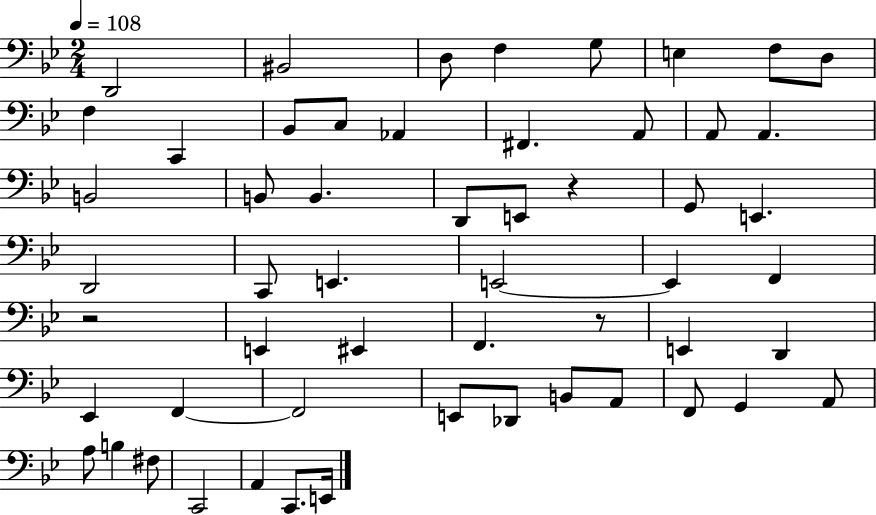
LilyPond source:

{
  \clef bass
  \numericTimeSignature
  \time 2/4
  \key bes \major
  \tempo 4 = 108
  d,2 | bis,2 | d8 f4 g8 | e4 f8 d8 | \break f4 c,4 | bes,8 c8 aes,4 | fis,4. a,8 | a,8 a,4. | \break b,2 | b,8 b,4. | d,8 e,8 r4 | g,8 e,4. | \break d,2 | c,8 e,4. | e,2~ | e,4 f,4 | \break r2 | e,4 eis,4 | f,4. r8 | e,4 d,4 | \break ees,4 f,4~ | f,2 | e,8 des,8 b,8 a,8 | f,8 g,4 a,8 | \break a8 b4 fis8 | c,2 | a,4 c,8. e,16 | \bar "|."
}